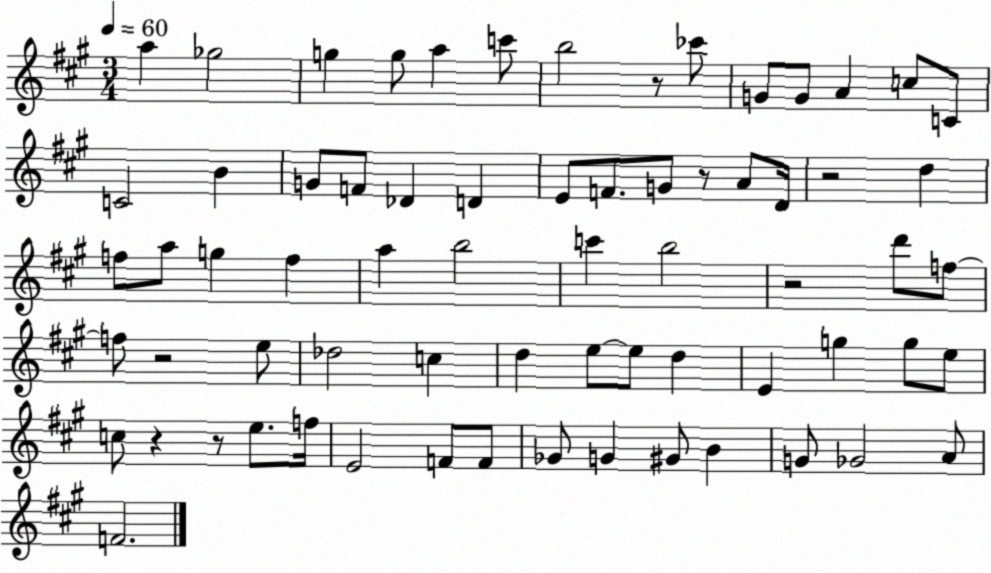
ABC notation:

X:1
T:
M:3/4
L:1/8
Q:1/4=60
K:A
a2 _g4 | =g2 =g a2 =c' | b4 z _c' | =G =G A2 =c =C |
=C4 B2 | =G =F _D2 =D2 | E =F3/2 =G z A D/2 | z4 d2 |
=f a =g2 =f2 | a2 b4 | =c'2 b4 | z4 d' =f- |
=f z4 e | _d4 =c2 | d2 e- e d2 | E2 =g2 =g e |
=c z2 z e3/2 =f/2 | E4 =F =F | _G =G2 ^G B2 | =G _G4 A |
=F6 |]